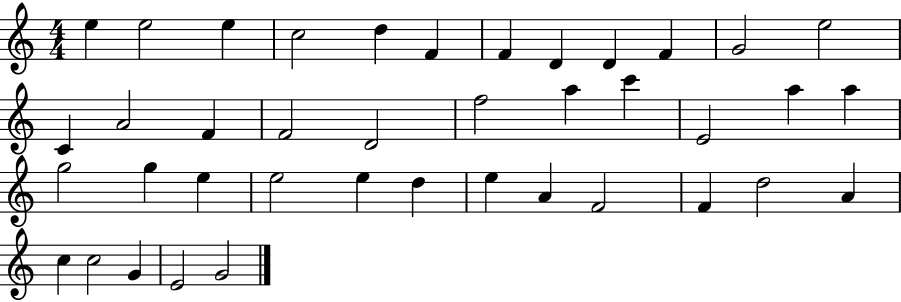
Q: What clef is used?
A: treble